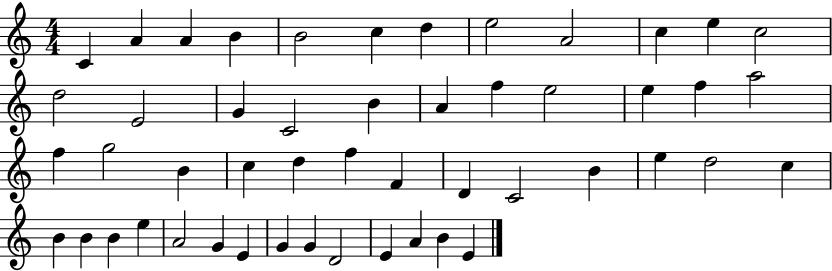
X:1
T:
M:4/4
L:1/8
K:C
C2 A2 A2 B2 | B4 c2 d2 | e4 A4 | c2 e2 c4 |
d4 E4 | G2 C4 B2 | A2 f2 e4 | e2 f2 a4 |
f2 g4 B2 | c2 d2 f2 F2 | D2 C4 B2 | e2 d4 c2 |
B2 B2 B2 e2 | A4 G2 E2 | G2 G2 D4 | E2 A2 B2 E2 |]